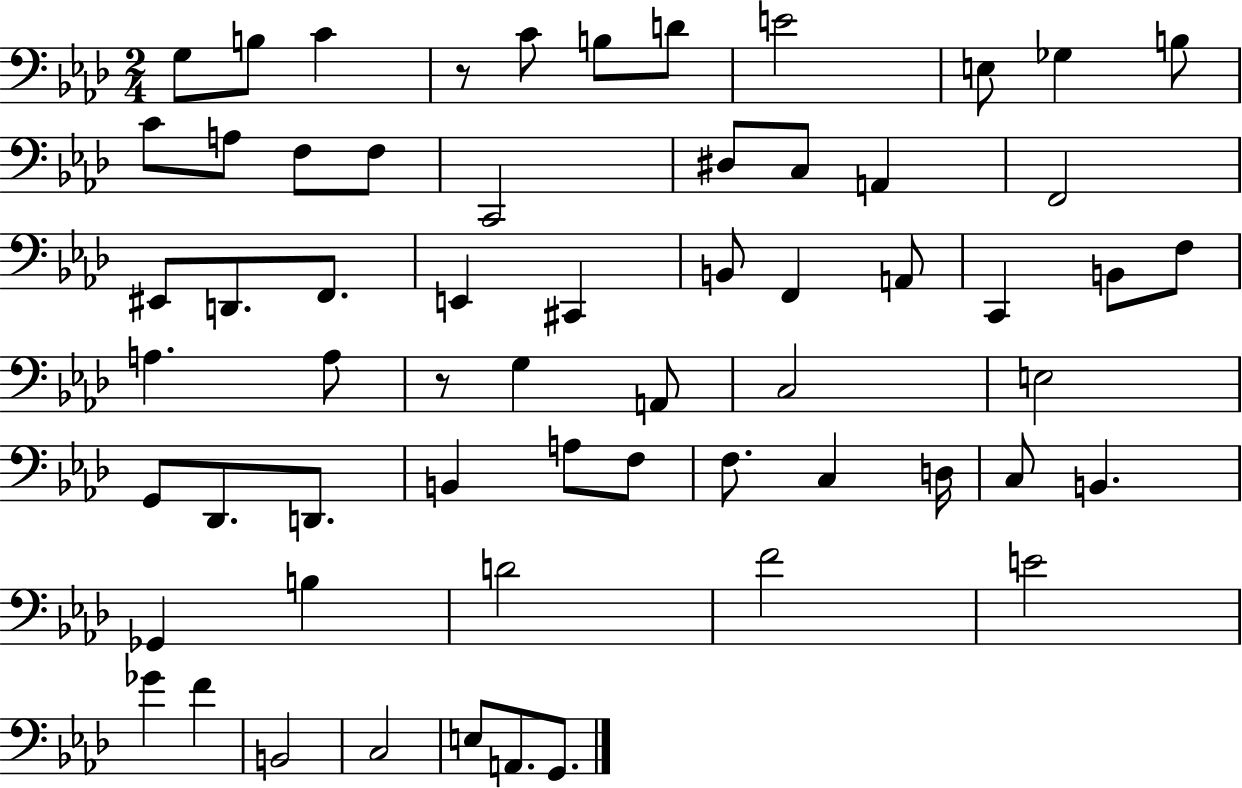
{
  \clef bass
  \numericTimeSignature
  \time 2/4
  \key aes \major
  g8 b8 c'4 | r8 c'8 b8 d'8 | e'2 | e8 ges4 b8 | \break c'8 a8 f8 f8 | c,2 | dis8 c8 a,4 | f,2 | \break eis,8 d,8. f,8. | e,4 cis,4 | b,8 f,4 a,8 | c,4 b,8 f8 | \break a4. a8 | r8 g4 a,8 | c2 | e2 | \break g,8 des,8. d,8. | b,4 a8 f8 | f8. c4 d16 | c8 b,4. | \break ges,4 b4 | d'2 | f'2 | e'2 | \break ges'4 f'4 | b,2 | c2 | e8 a,8. g,8. | \break \bar "|."
}